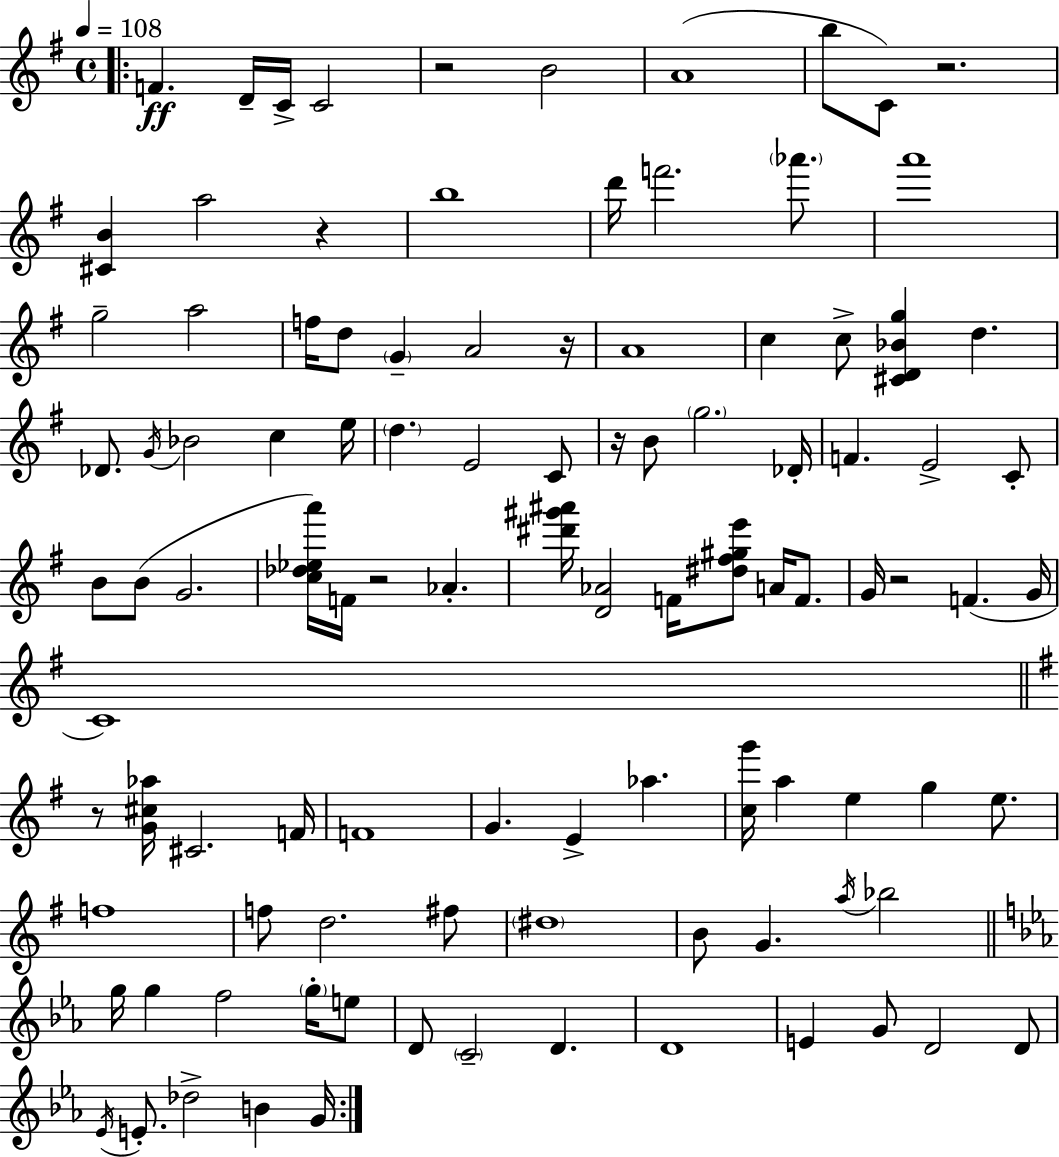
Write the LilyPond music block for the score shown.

{
  \clef treble
  \time 4/4
  \defaultTimeSignature
  \key g \major
  \tempo 4 = 108
  \repeat volta 2 { \bar ".|:" f'4.\ff d'16-- c'16-> c'2 | r2 b'2 | a'1( | b''8 c'8) r2. | \break <cis' b'>4 a''2 r4 | b''1 | d'''16 f'''2. \parenthesize aes'''8. | a'''1 | \break g''2-- a''2 | f''16 d''8 \parenthesize g'4-- a'2 r16 | a'1 | c''4 c''8-> <cis' d' bes' g''>4 d''4. | \break des'8. \acciaccatura { g'16 } bes'2 c''4 e''16 | \parenthesize d''4. e'2 c'8 | r16 b'8 \parenthesize g''2. des'16-. | f'4. e'2-> c'8-. | \break b'8 b'8( g'2. | <c'' des'' ees'' a'''>16) f'16 r2 aes'4.-. | <dis''' gis''' ais'''>16 <d' aes'>2 f'16 <dis'' fis'' gis'' e'''>8 a'16 f'8. | g'16 r2 f'4.( g'16 | \break c'1) | \bar "||" \break \key e \minor r8 <g' cis'' aes''>16 cis'2. f'16 | f'1 | g'4. e'4-> aes''4. | <c'' g'''>16 a''4 e''4 g''4 e''8. | \break f''1 | f''8 d''2. fis''8 | \parenthesize dis''1 | b'8 g'4. \acciaccatura { a''16 } bes''2 | \break \bar "||" \break \key ees \major g''16 g''4 f''2 \parenthesize g''16-. e''8 | d'8 \parenthesize c'2-- d'4. | d'1 | e'4 g'8 d'2 d'8 | \break \acciaccatura { ees'16 } e'8.-. des''2-> b'4 g'16 | }
}